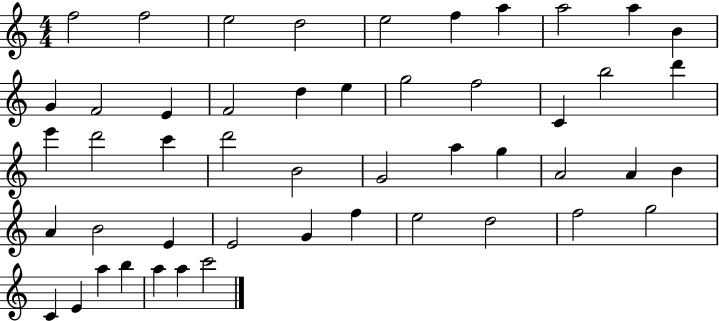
X:1
T:
M:4/4
L:1/8
K:C
f4 f4 | e4 d4 | e4 f2 a2 | a4 a2 B2 |
G2 F4 E2 | F4 d2 e2 | g4 f4 | C2 b4 d'2 |
e'2 d'4 c'2 | d'4 B4 | G4 a2 g2 | A4 A2 B2 |
A2 B4 E2 | E4 G2 f2 | e4 d4 | f4 g4 |
C2 E2 a2 b2 | a2 a2 c'4 |]